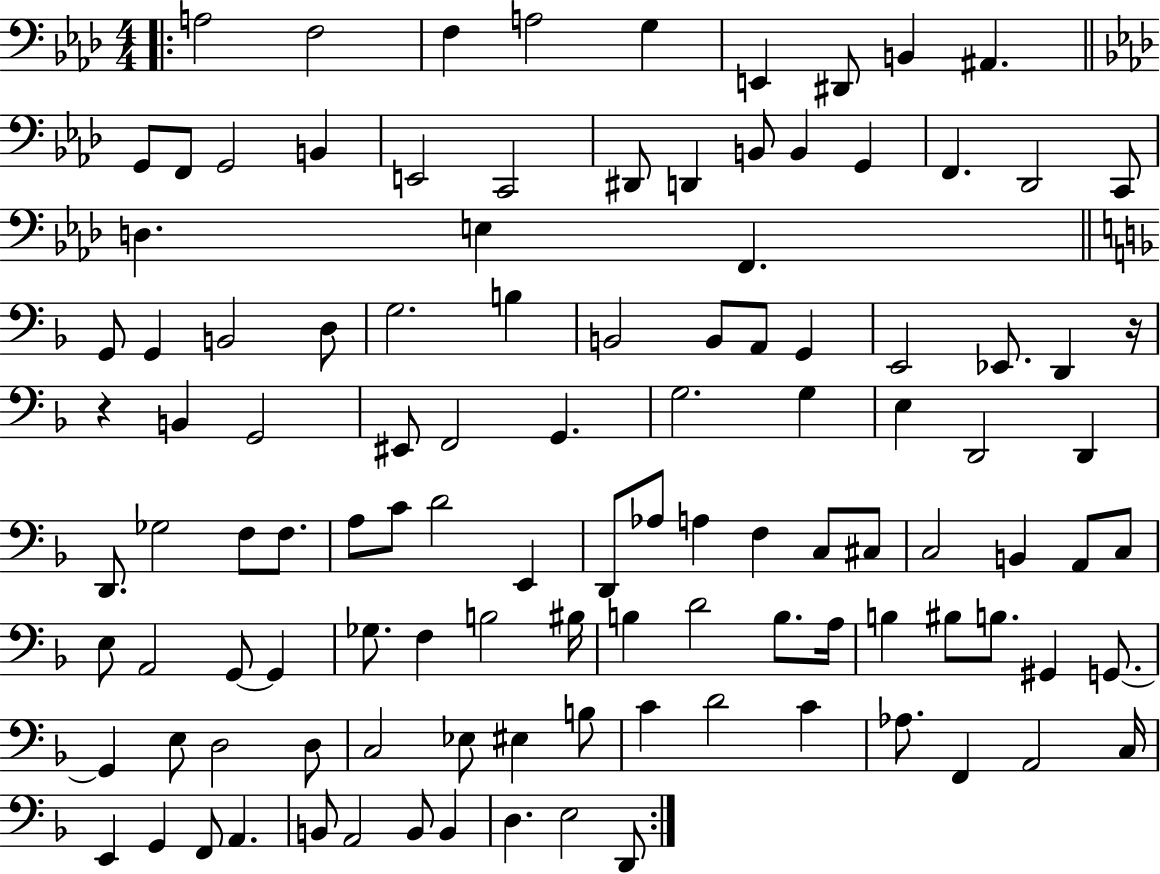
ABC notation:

X:1
T:
M:4/4
L:1/8
K:Ab clef=bass
|: =A,4 F,4 | F,2 =A,4 G,2 | =E,,2 ^D,, =B,,2 ^A,,3 ||
K:Ab clef=bass
G,, F,, G,,4 =B,,2 | =E,,4 C,,4 | ^D,, =D,,2 =B,, =B,,2 G,,2 | F,,3 D,,4 C,, |
=D,3 =E,2 F,,3 ||
K:F clef=bass
G,, G,,2 =B,,4 D, | G,6 =B,2 | =B,,4 =B,, A,, G,,2 | E,,4 _E,,3/2 D,,2 z/2 |
z2 =B,,2 G,,4 | ^E,, F,,4 G,,3 | G,6 G,2 | E,2 D,,4 D,,2 |
D,,3/2 _G,4 F, F,3/2 | A, C D4 E,,2 | D,, _A, =A,2 F,2 C, ^C, | C,4 =B,,2 A,, C, |
E, A,,4 G,,- G,,2 | _G,3/2 F,2 =B,4 ^B,/2 | =B,2 D4 =B,3/2 A,/2 | =B,2 ^B, =B,3/2 ^G,,2 =G,,3/2- |
G,,2 E, D,4 D, | C,4 _E, ^E,2 =B, | C2 D4 C2 | _A,3/2 F,,2 =A,,4 C,/2 |
E,,2 G,,2 F,, A,,3 | =B,, A,,4 =B,, =B,,2 | D,3 E,4 D,, :|